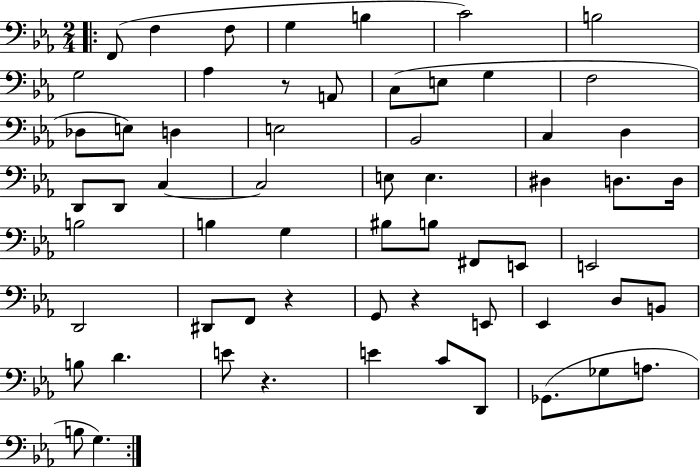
X:1
T:
M:2/4
L:1/8
K:Eb clef=bass
|: (F,, F,2 F, | G,2 =B,2 | C4) | =B,4 |
G,4 | A,2 z =A,, | (C, =E, G,2 | F,4 |
_D, =E,) =D,2 | =E,4 | B,,4 | C,2 D,2 |
D,, D,, C,2- | C,4 | =E, =E,3 | ^D,2 =D,3/2 =D,/2 |
=B,4 | =B,2 G,2 | ^B, =B, ^F,, =E,, | =E,,4 |
D,,4 | ^D,, F,, z2 | G,, z2 =E,, | E,,2 D, =B,, |
=B, D3 | =E z3 | =E2 C D,, | (_G,,3/2 _G, =A,3/2 |
=B, G,3) :|